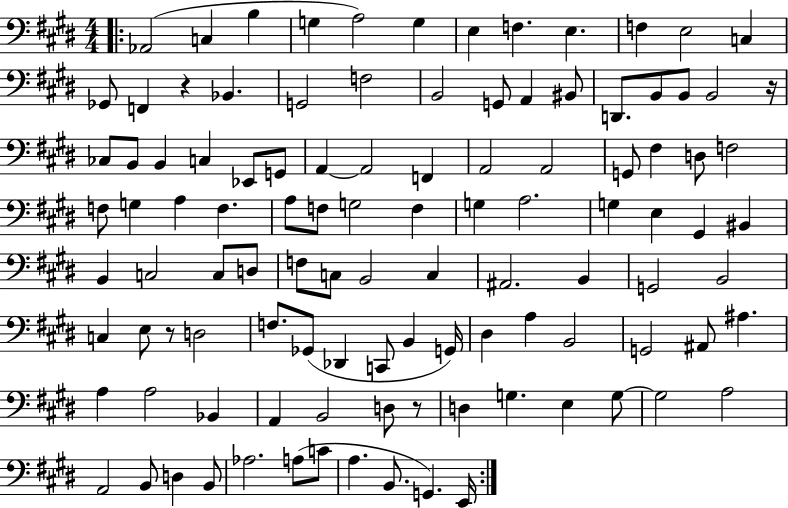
{
  \clef bass
  \numericTimeSignature
  \time 4/4
  \key e \major
  \repeat volta 2 { \bar ".|:" aes,2( c4 b4 | g4 a2) g4 | e4 f4. e4. | f4 e2 c4 | \break ges,8 f,4 r4 bes,4. | g,2 f2 | b,2 g,8 a,4 bis,8 | d,8. b,8 b,8 b,2 r16 | \break ces8 b,8 b,4 c4 ees,8 g,8 | a,4~ a,2 f,4 | a,2 a,2 | g,8 fis4 d8 f2 | \break f8 g4 a4 f4. | a8 f8 g2 f4 | g4 a2. | g4 e4 gis,4 bis,4 | \break b,4 c2 c8 d8 | f8 c8 b,2 c4 | ais,2. b,4 | g,2 b,2 | \break c4 e8 r8 d2 | f8. ges,8( des,4 c,8 b,4 g,16) | dis4 a4 b,2 | g,2 ais,8 ais4. | \break a4 a2 bes,4 | a,4 b,2 d8 r8 | d4 g4. e4 g8~ | g2 a2 | \break a,2 b,8 d4 b,8 | aes2. a8( c'8 | a4. b,8. g,4.) e,16 | }
}